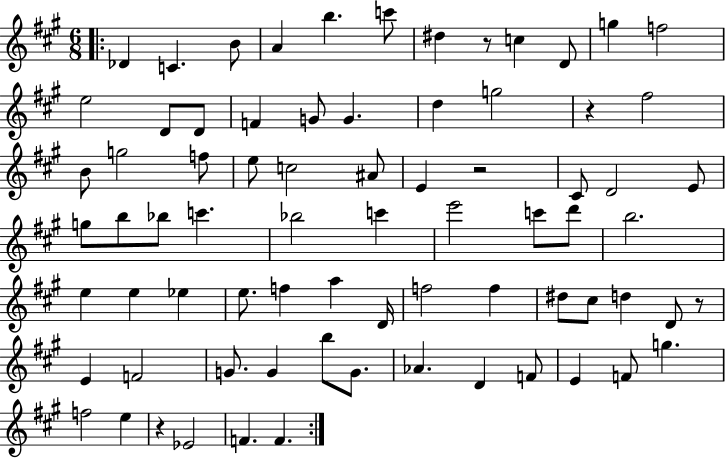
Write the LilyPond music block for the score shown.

{
  \clef treble
  \numericTimeSignature
  \time 6/8
  \key a \major
  \repeat volta 2 { \bar ".|:" des'4 c'4. b'8 | a'4 b''4. c'''8 | dis''4 r8 c''4 d'8 | g''4 f''2 | \break e''2 d'8 d'8 | f'4 g'8 g'4. | d''4 g''2 | r4 fis''2 | \break b'8 g''2 f''8 | e''8 c''2 ais'8 | e'4 r2 | cis'8 d'2 e'8 | \break g''8 b''8 bes''8 c'''4. | bes''2 c'''4 | e'''2 c'''8 d'''8 | b''2. | \break e''4 e''4 ees''4 | e''8. f''4 a''4 d'16 | f''2 f''4 | dis''8 cis''8 d''4 d'8 r8 | \break e'4 f'2 | g'8. g'4 b''8 g'8. | aes'4. d'4 f'8 | e'4 f'8 g''4. | \break f''2 e''4 | r4 ees'2 | f'4. f'4. | }
}